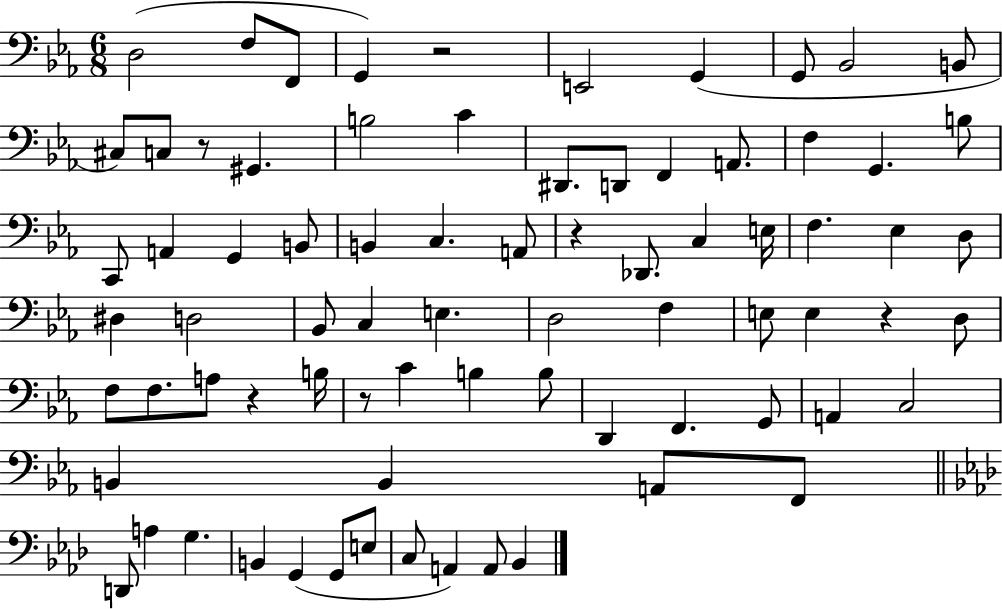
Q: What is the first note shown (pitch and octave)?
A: D3